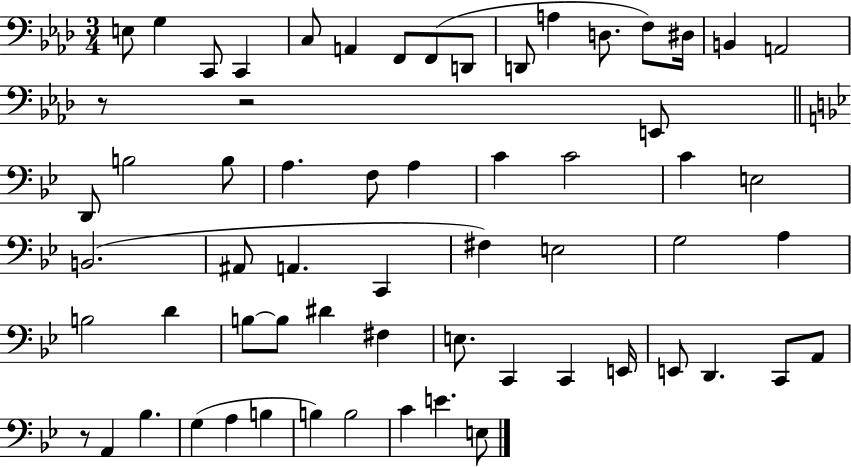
E3/e G3/q C2/e C2/q C3/e A2/q F2/e F2/e D2/e D2/e A3/q D3/e. F3/e D#3/s B2/q A2/h R/e R/h E2/e D2/e B3/h B3/e A3/q. F3/e A3/q C4/q C4/h C4/q E3/h B2/h. A#2/e A2/q. C2/q F#3/q E3/h G3/h A3/q B3/h D4/q B3/e B3/e D#4/q F#3/q E3/e. C2/q C2/q E2/s E2/e D2/q. C2/e A2/e R/e A2/q Bb3/q. G3/q A3/q B3/q B3/q B3/h C4/q E4/q. E3/e